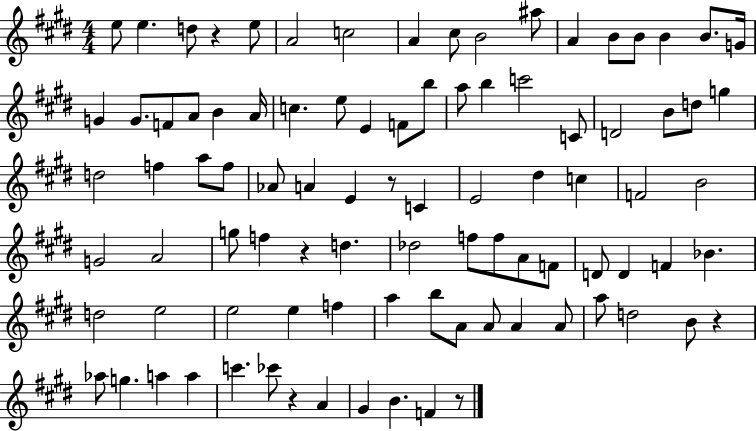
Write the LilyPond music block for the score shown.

{
  \clef treble
  \numericTimeSignature
  \time 4/4
  \key e \major
  e''8 e''4. d''8 r4 e''8 | a'2 c''2 | a'4 cis''8 b'2 ais''8 | a'4 b'8 b'8 b'4 b'8. g'16 | \break g'4 g'8. f'8 a'8 b'4 a'16 | c''4. e''8 e'4 f'8 b''8 | a''8 b''4 c'''2 c'8 | d'2 b'8 d''8 g''4 | \break d''2 f''4 a''8 f''8 | aes'8 a'4 e'4 r8 c'4 | e'2 dis''4 c''4 | f'2 b'2 | \break g'2 a'2 | g''8 f''4 r4 d''4. | des''2 f''8 f''8 a'8 f'8 | d'8 d'4 f'4 bes'4. | \break d''2 e''2 | e''2 e''4 f''4 | a''4 b''8 a'8 a'8 a'4 a'8 | a''8 d''2 b'8 r4 | \break aes''8 g''4. a''4 a''4 | c'''4. ces'''8 r4 a'4 | gis'4 b'4. f'4 r8 | \bar "|."
}